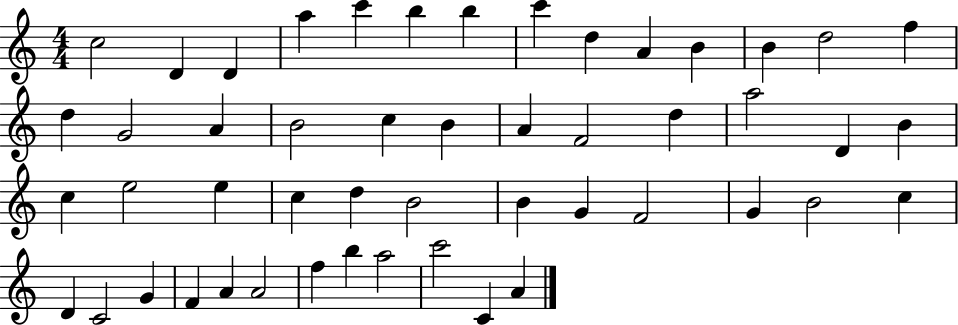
C5/h D4/q D4/q A5/q C6/q B5/q B5/q C6/q D5/q A4/q B4/q B4/q D5/h F5/q D5/q G4/h A4/q B4/h C5/q B4/q A4/q F4/h D5/q A5/h D4/q B4/q C5/q E5/h E5/q C5/q D5/q B4/h B4/q G4/q F4/h G4/q B4/h C5/q D4/q C4/h G4/q F4/q A4/q A4/h F5/q B5/q A5/h C6/h C4/q A4/q